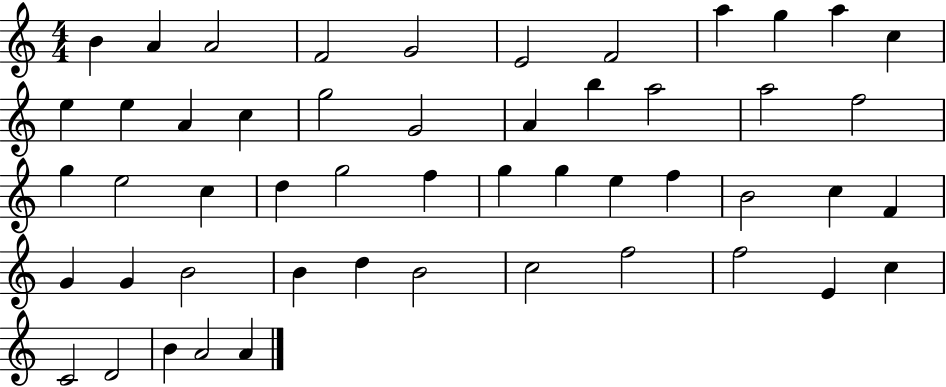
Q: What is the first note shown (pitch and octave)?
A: B4